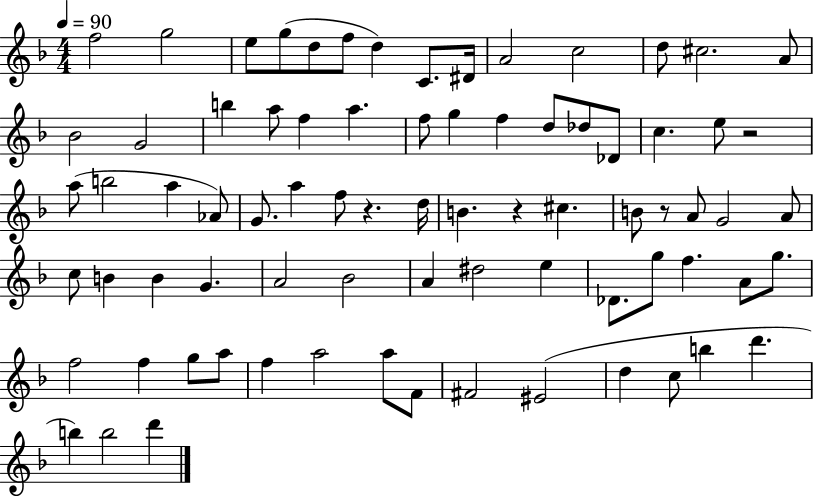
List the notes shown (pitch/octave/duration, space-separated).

F5/h G5/h E5/e G5/e D5/e F5/e D5/q C4/e. D#4/s A4/h C5/h D5/e C#5/h. A4/e Bb4/h G4/h B5/q A5/e F5/q A5/q. F5/e G5/q F5/q D5/e Db5/e Db4/e C5/q. E5/e R/h A5/e B5/h A5/q Ab4/e G4/e. A5/q F5/e R/q. D5/s B4/q. R/q C#5/q. B4/e R/e A4/e G4/h A4/e C5/e B4/q B4/q G4/q. A4/h Bb4/h A4/q D#5/h E5/q Db4/e. G5/e F5/q. A4/e G5/e. F5/h F5/q G5/e A5/e F5/q A5/h A5/e F4/e F#4/h E#4/h D5/q C5/e B5/q D6/q. B5/q B5/h D6/q